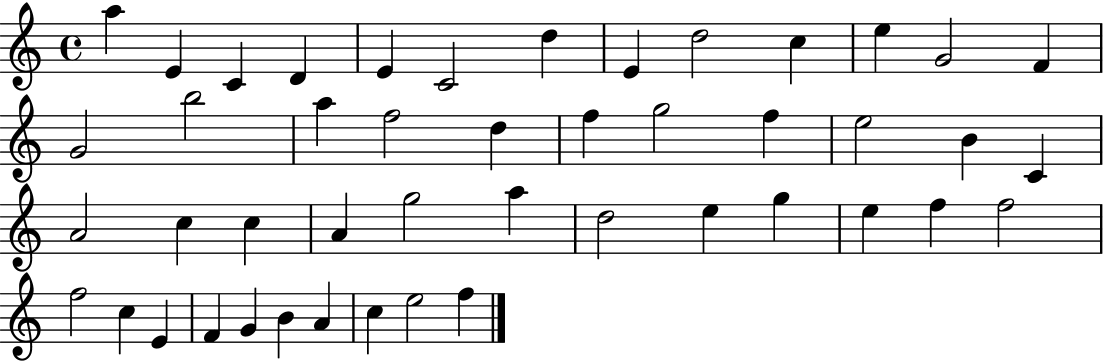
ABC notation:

X:1
T:
M:C
L:1/8
K:C
a2 E2 C2 D2 | E2 C4 d2 | E2 d4 c2 | e2 G4 F2 |
G4 b4 | a2 f4 d2 | f2 g4 f2 | e4 B2 C2 |
A4 c2 c2 | A2 g4 a2 | d4 e2 g2 | e2 f2 f4 |
f4 c2 E2 | F2 G2 B2 A2 | c2 e4 f2 |]